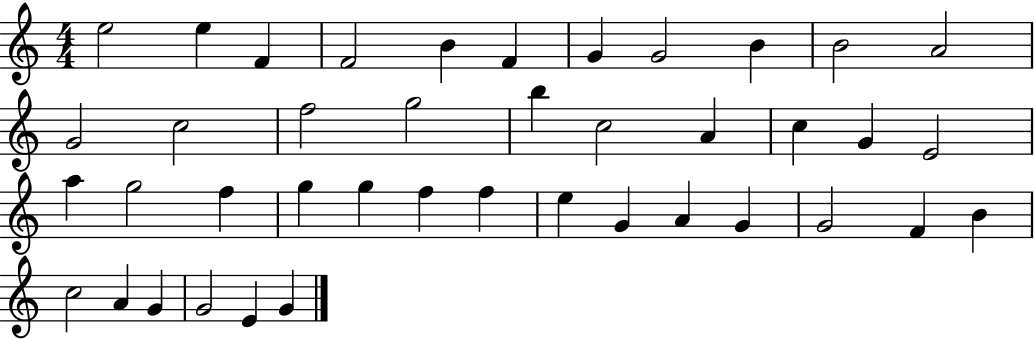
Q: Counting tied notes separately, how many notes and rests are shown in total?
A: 41